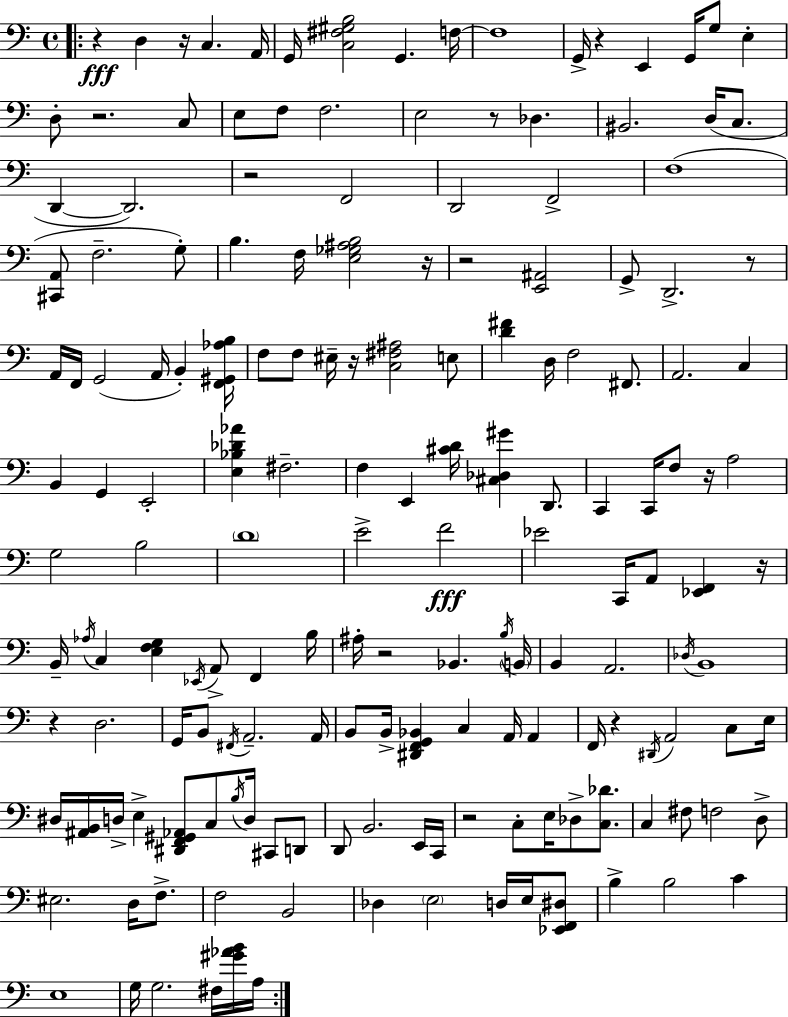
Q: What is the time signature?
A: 4/4